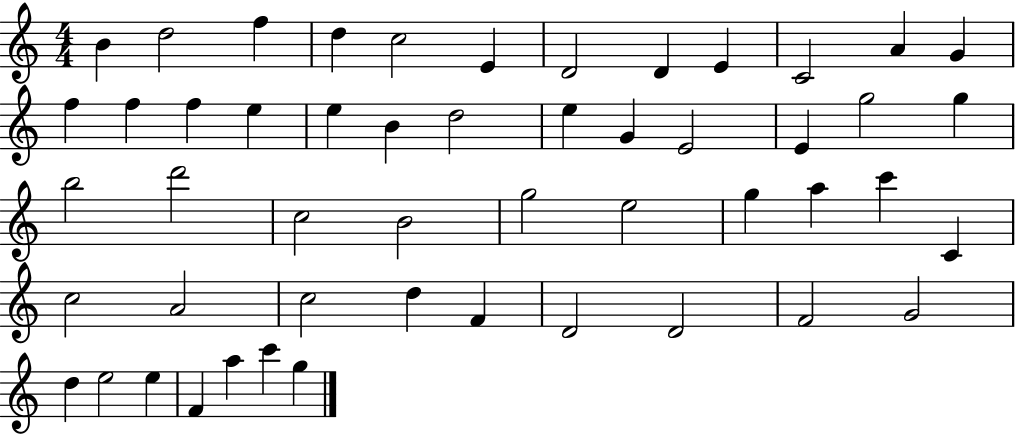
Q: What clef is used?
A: treble